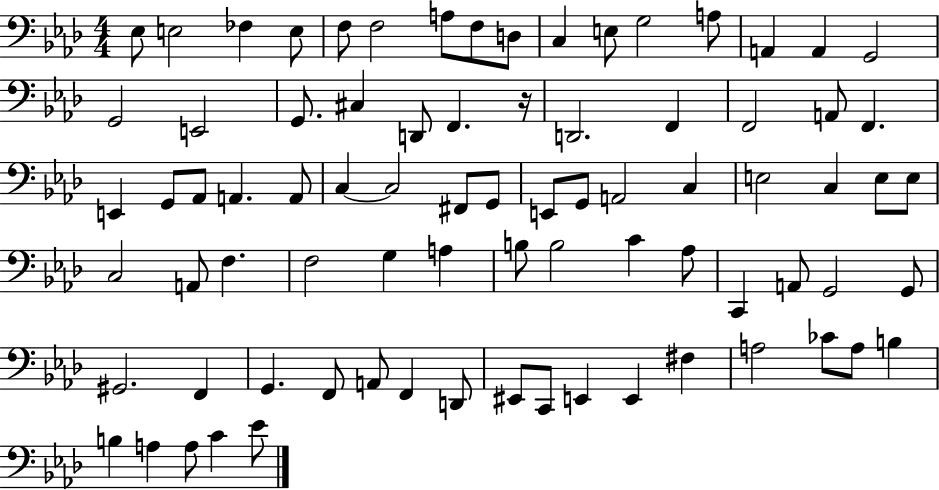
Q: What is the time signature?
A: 4/4